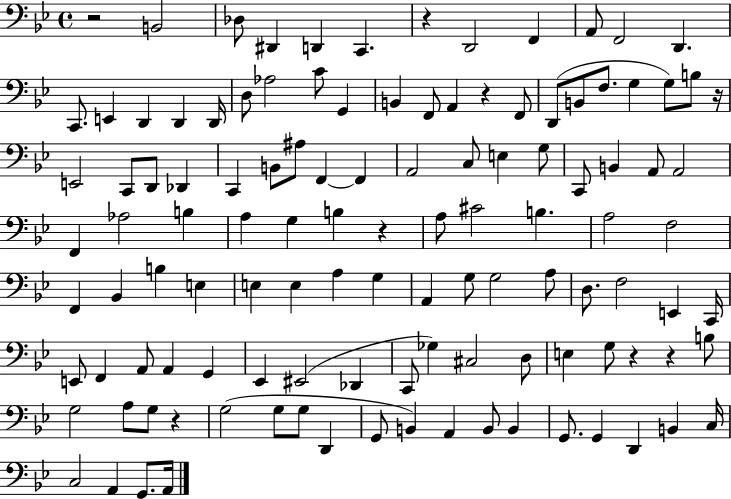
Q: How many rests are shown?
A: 8